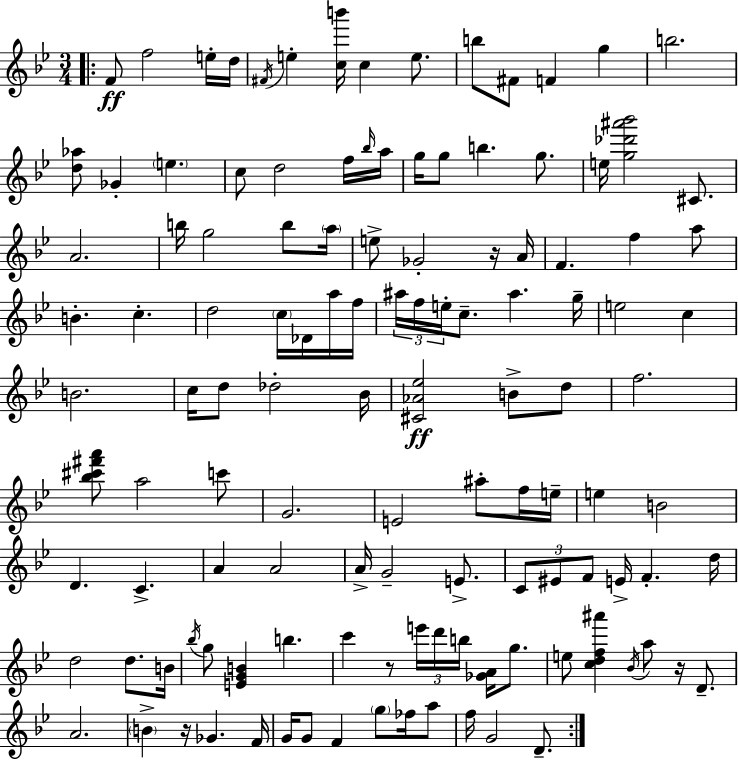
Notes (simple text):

F4/e F5/h E5/s D5/s {F#4/s} E5/q [C5,B6]/s C5/q E5/e. B5/e F#4/e F4/q G5/q B5/h. [D5,Ab5]/e Gb4/q E5/q. C5/e D5/h F5/s {Bb5/s} A5/s G5/s G5/e B5/q. G5/e. E5/s [G5,Db6,A#6,Bb6]/h C#4/e. A4/h. B5/s G5/h B5/e A5/s E5/e Gb4/h R/s A4/s F4/q. F5/q A5/e B4/q. C5/q. D5/h C5/s Db4/s A5/s F5/s 3(A#5/s F5/s E5/s) C5/e. A#5/q. G5/s E5/h C5/q B4/h. C5/s D5/e Db5/h Bb4/s [C#4,Ab4,Eb5]/h B4/e D5/e F5/h. [Bb5,C#6,F#6,A6]/e A5/h C6/e G4/h. E4/h A#5/e F5/s E5/s E5/q B4/h D4/q. C4/q. A4/q A4/h A4/s G4/h E4/e. 3(C4/e E#4/e F4/e) E4/s F4/q. D5/s D5/h D5/e. B4/s {Bb5/s} G5/e [E4,G4,B4]/q B5/q. C6/q R/e 3(E6/s D6/s B5/s) [Gb4,A4]/s G5/e. E5/e [C5,D5,F5,A#6]/q {Bb4/s} A5/e R/s D4/e. A4/h. B4/q R/s Gb4/q. F4/s G4/s G4/e F4/q G5/e Fb5/s A5/e F5/s G4/h D4/e.